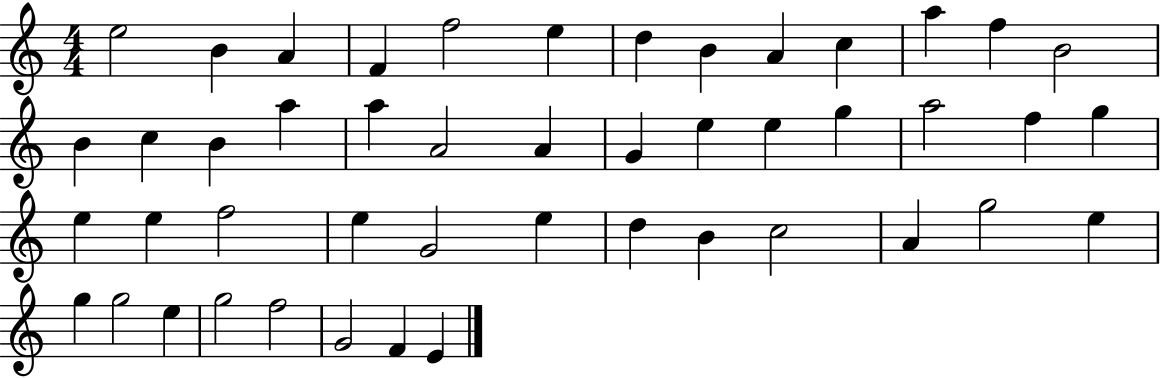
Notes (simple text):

E5/h B4/q A4/q F4/q F5/h E5/q D5/q B4/q A4/q C5/q A5/q F5/q B4/h B4/q C5/q B4/q A5/q A5/q A4/h A4/q G4/q E5/q E5/q G5/q A5/h F5/q G5/q E5/q E5/q F5/h E5/q G4/h E5/q D5/q B4/q C5/h A4/q G5/h E5/q G5/q G5/h E5/q G5/h F5/h G4/h F4/q E4/q